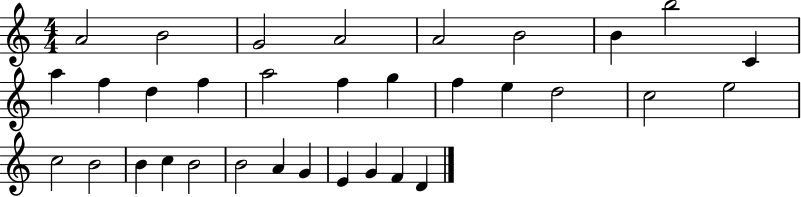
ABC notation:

X:1
T:
M:4/4
L:1/8
K:C
A4 B4 | G4 A4 | A4 B4 | B2 b4 C2 |
a2 f2 d2 f2 | a4 f2 g2 | f2 e2 d4 | c4 e4 |
c4 B4 | B2 c2 B4 | B4 A2 G2 | E2 G2 F2 D2 |]